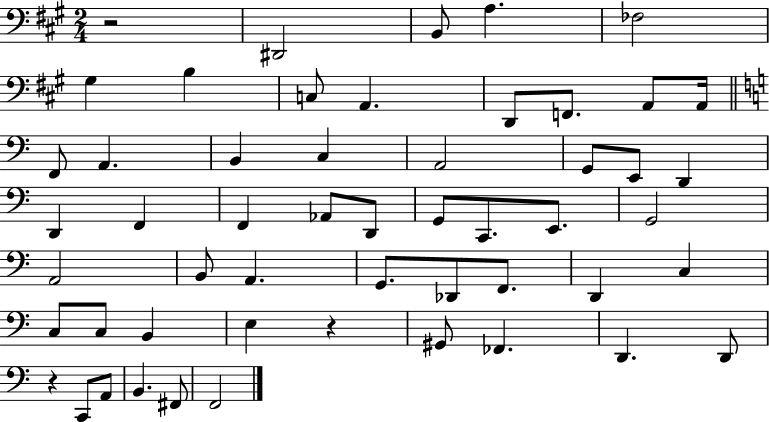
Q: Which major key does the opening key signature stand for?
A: A major